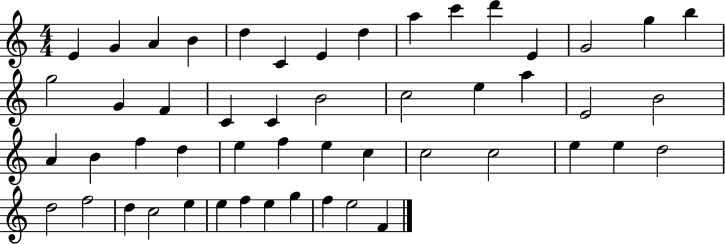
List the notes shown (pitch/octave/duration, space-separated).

E4/q G4/q A4/q B4/q D5/q C4/q E4/q D5/q A5/q C6/q D6/q E4/q G4/h G5/q B5/q G5/h G4/q F4/q C4/q C4/q B4/h C5/h E5/q A5/q E4/h B4/h A4/q B4/q F5/q D5/q E5/q F5/q E5/q C5/q C5/h C5/h E5/q E5/q D5/h D5/h F5/h D5/q C5/h E5/q E5/q F5/q E5/q G5/q F5/q E5/h F4/q